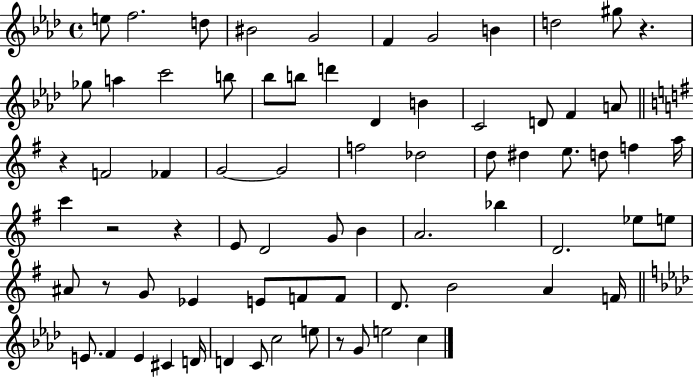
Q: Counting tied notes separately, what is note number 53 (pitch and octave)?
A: B4